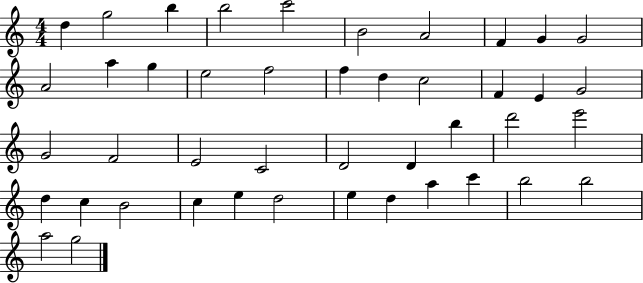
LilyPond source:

{
  \clef treble
  \numericTimeSignature
  \time 4/4
  \key c \major
  d''4 g''2 b''4 | b''2 c'''2 | b'2 a'2 | f'4 g'4 g'2 | \break a'2 a''4 g''4 | e''2 f''2 | f''4 d''4 c''2 | f'4 e'4 g'2 | \break g'2 f'2 | e'2 c'2 | d'2 d'4 b''4 | d'''2 e'''2 | \break d''4 c''4 b'2 | c''4 e''4 d''2 | e''4 d''4 a''4 c'''4 | b''2 b''2 | \break a''2 g''2 | \bar "|."
}